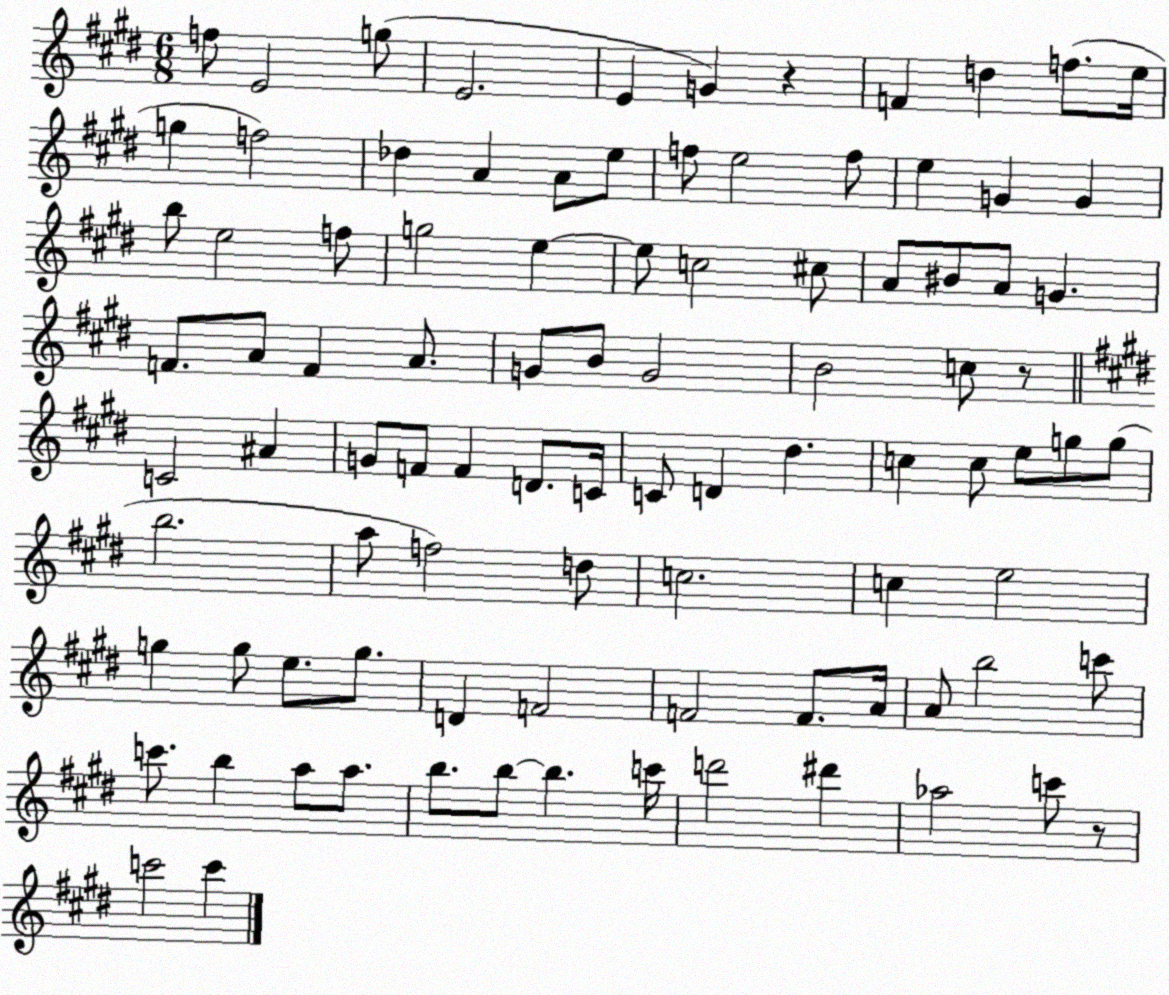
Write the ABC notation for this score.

X:1
T:
M:6/8
L:1/8
K:E
=f E4 (=g | E6 | E2 =G2) z2 | =F2 =d2 (=f3/2 e/2 |
=g2 =f4) | _d2 A2 A e | =f e4 =f | e2 =G2 =G2 |
b e4 =f | =g4 e2- | e =c4 ^c | A ^B A =G3 |
=F3/2 A =F2 A3/2 | =G B =G4 | B4 =c z ||
K:E
=C4 ^A2 | =G =F =F2 =D3/2 =C/2 | =C =D2 ^d3 | =c2 =c e =g (=g |
b6 | a =f4) =d | =c6 | =c2 e4 |
=g2 =g e3/2 =g3/2 | =D2 =F4 | =F4 =F3/2 A/2 | A b4 =c' |
=c'3/2 b2 a a3/2 | b3/2 b- b3 =c'/2 | =d'4 ^d'2 | _a4 =c' z |
=c'4 =c'2 |]